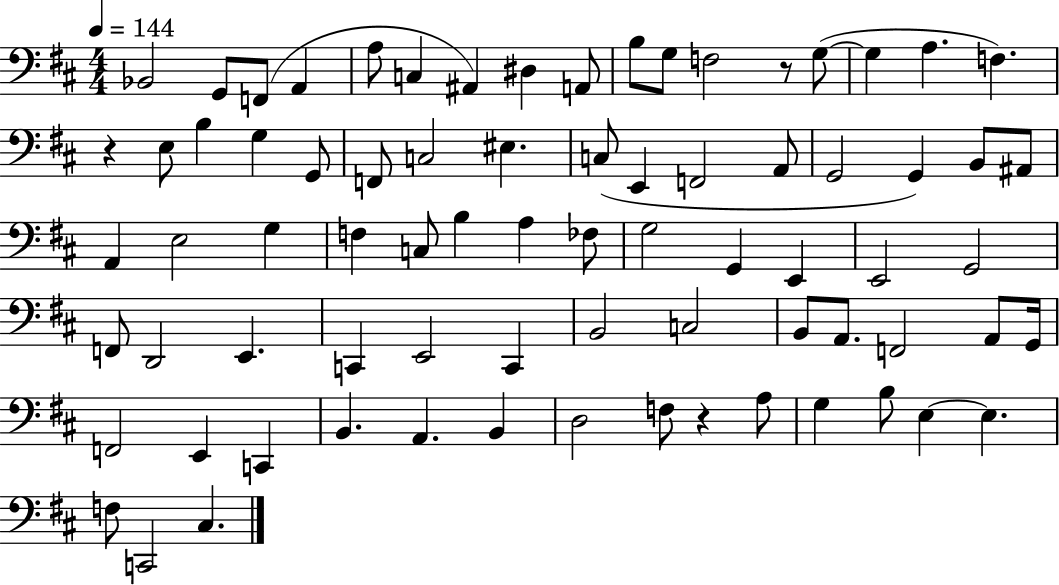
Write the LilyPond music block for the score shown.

{
  \clef bass
  \numericTimeSignature
  \time 4/4
  \key d \major
  \tempo 4 = 144
  bes,2 g,8 f,8( a,4 | a8 c4 ais,4) dis4 a,8 | b8 g8 f2 r8 g8~( | g4 a4. f4.) | \break r4 e8 b4 g4 g,8 | f,8 c2 eis4. | c8( e,4 f,2 a,8 | g,2 g,4) b,8 ais,8 | \break a,4 e2 g4 | f4 c8 b4 a4 fes8 | g2 g,4 e,4 | e,2 g,2 | \break f,8 d,2 e,4. | c,4 e,2 c,4 | b,2 c2 | b,8 a,8. f,2 a,8 g,16 | \break f,2 e,4 c,4 | b,4. a,4. b,4 | d2 f8 r4 a8 | g4 b8 e4~ e4. | \break f8 c,2 cis4. | \bar "|."
}